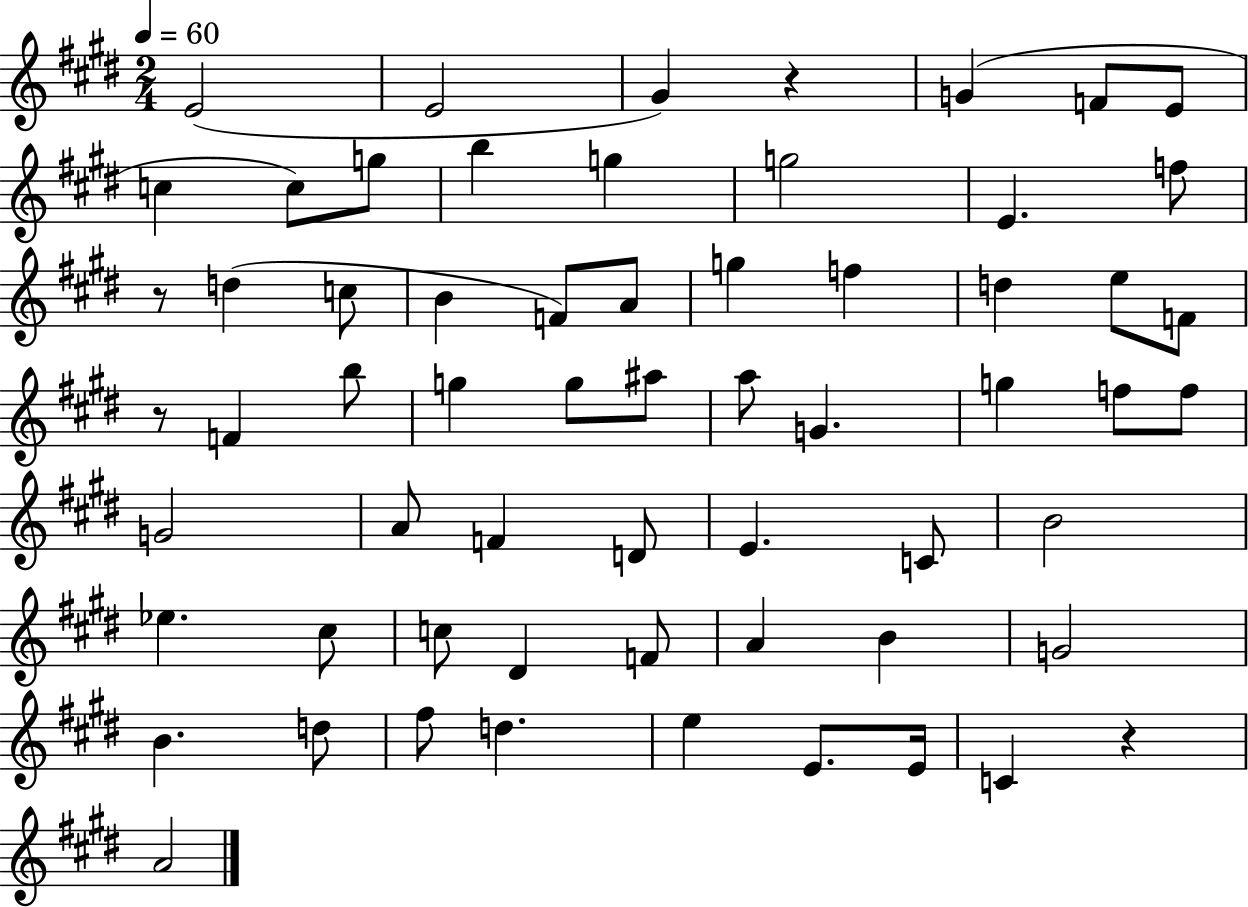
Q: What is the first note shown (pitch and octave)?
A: E4